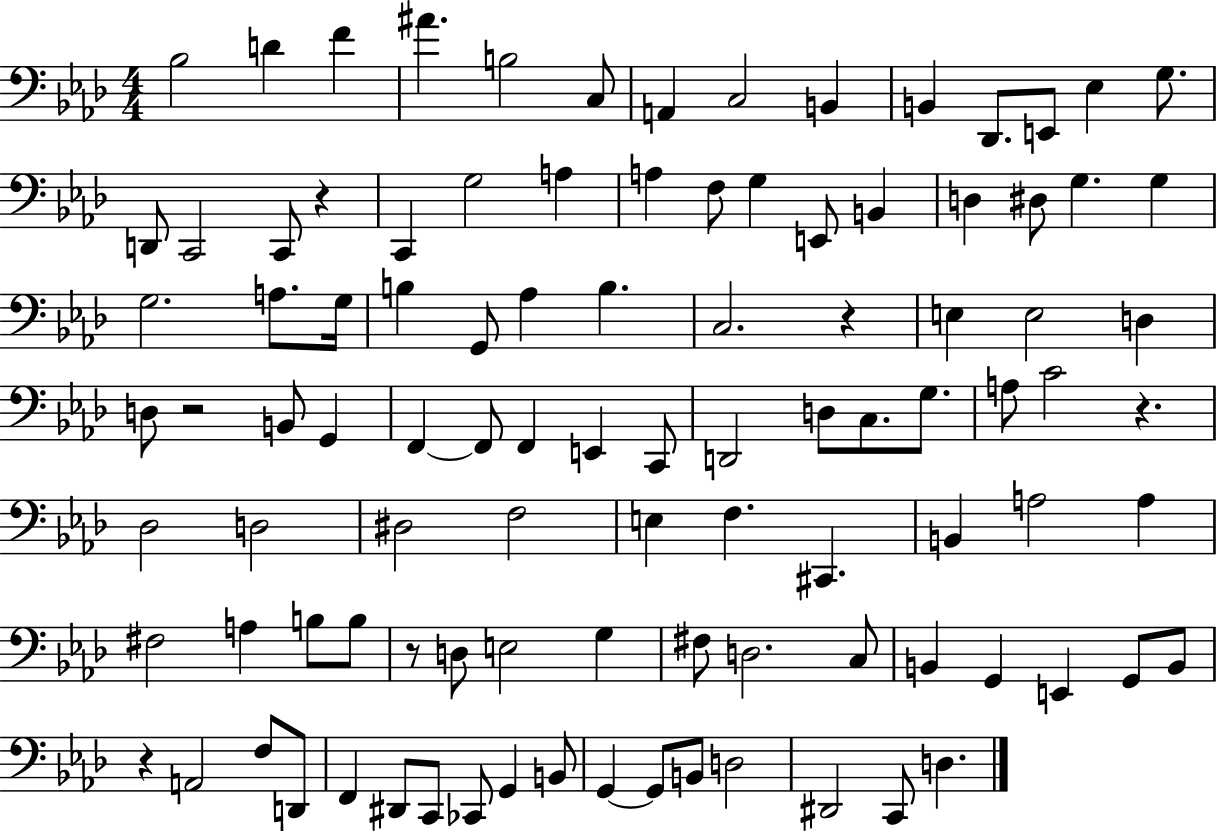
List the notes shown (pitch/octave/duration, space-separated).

Bb3/h D4/q F4/q A#4/q. B3/h C3/e A2/q C3/h B2/q B2/q Db2/e. E2/e Eb3/q G3/e. D2/e C2/h C2/e R/q C2/q G3/h A3/q A3/q F3/e G3/q E2/e B2/q D3/q D#3/e G3/q. G3/q G3/h. A3/e. G3/s B3/q G2/e Ab3/q B3/q. C3/h. R/q E3/q E3/h D3/q D3/e R/h B2/e G2/q F2/q F2/e F2/q E2/q C2/e D2/h D3/e C3/e. G3/e. A3/e C4/h R/q. Db3/h D3/h D#3/h F3/h E3/q F3/q. C#2/q. B2/q A3/h A3/q F#3/h A3/q B3/e B3/e R/e D3/e E3/h G3/q F#3/e D3/h. C3/e B2/q G2/q E2/q G2/e B2/e R/q A2/h F3/e D2/e F2/q D#2/e C2/e Cb2/e G2/q B2/e G2/q G2/e B2/e D3/h D#2/h C2/e D3/q.